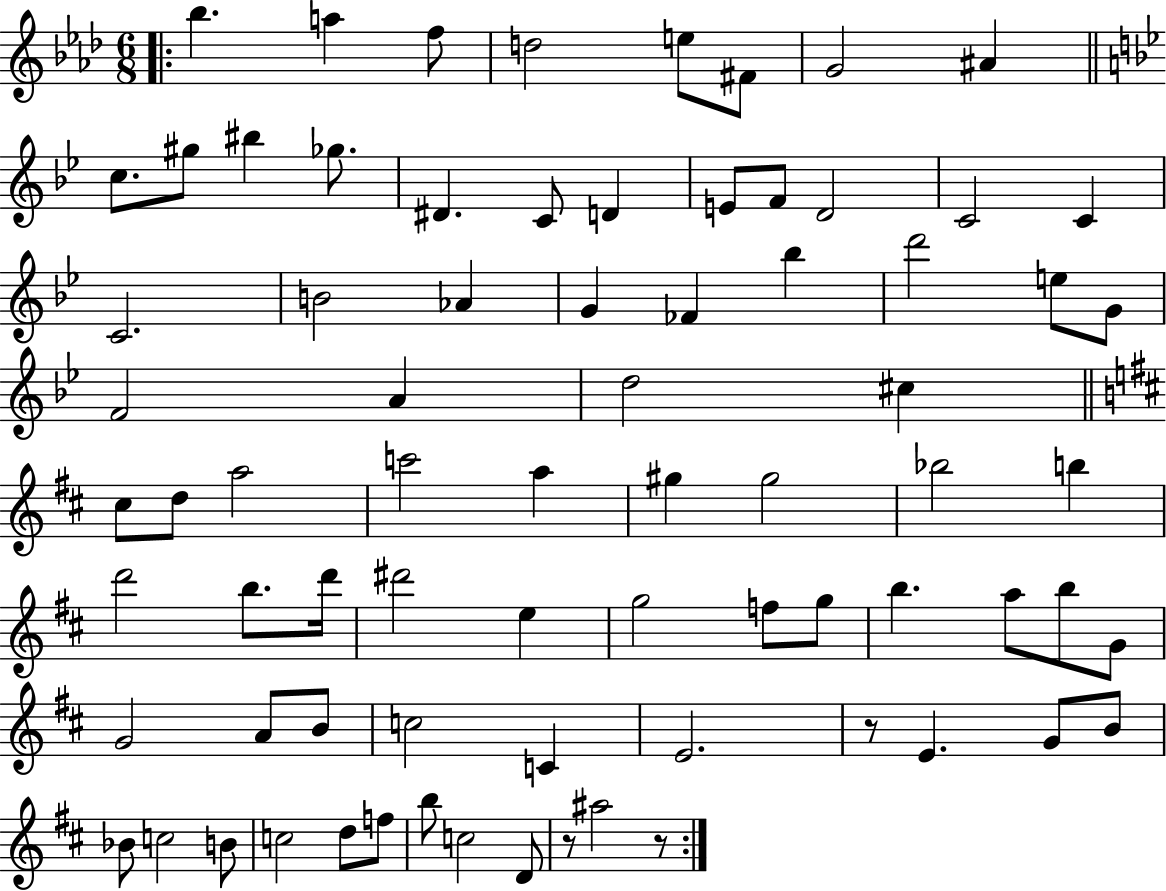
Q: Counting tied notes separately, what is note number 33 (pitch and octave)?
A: C#5